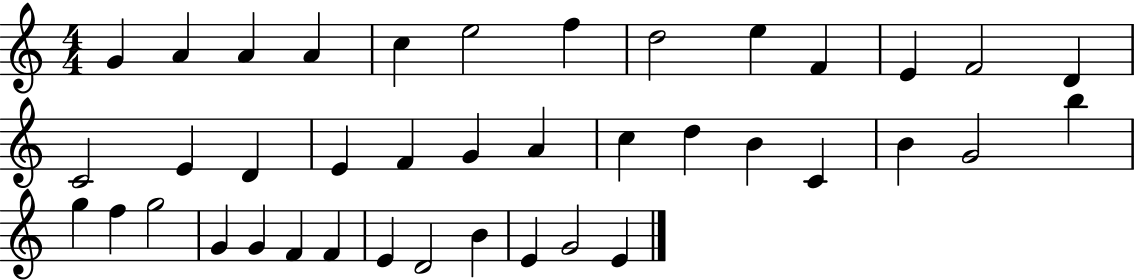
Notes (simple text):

G4/q A4/q A4/q A4/q C5/q E5/h F5/q D5/h E5/q F4/q E4/q F4/h D4/q C4/h E4/q D4/q E4/q F4/q G4/q A4/q C5/q D5/q B4/q C4/q B4/q G4/h B5/q G5/q F5/q G5/h G4/q G4/q F4/q F4/q E4/q D4/h B4/q E4/q G4/h E4/q